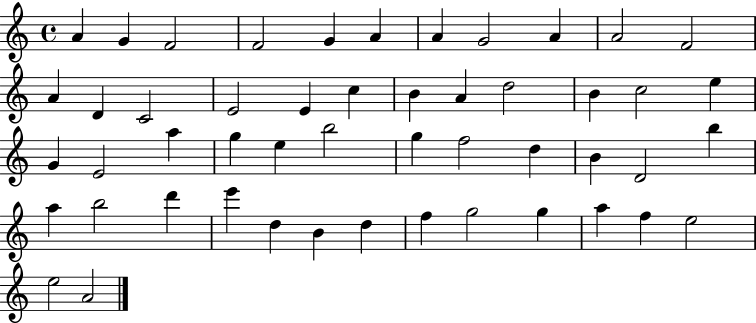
X:1
T:
M:C
L:1/8
K:C
A2 G2 F4 | F4 G2 A2 | A2 G4 A2 | A4 F4 |
A2 D2 C4 | E4 E2 c2 | B2 A2 d4 | B2 c4 e2 |
G2 E4 a2 | g2 e2 b4 | g2 f4 d2 | B2 D4 b2 |
a2 b4 d'2 | e'2 d2 B2 d2 | f2 g4 g2 | a2 f2 e4 |
e4 A4 |]